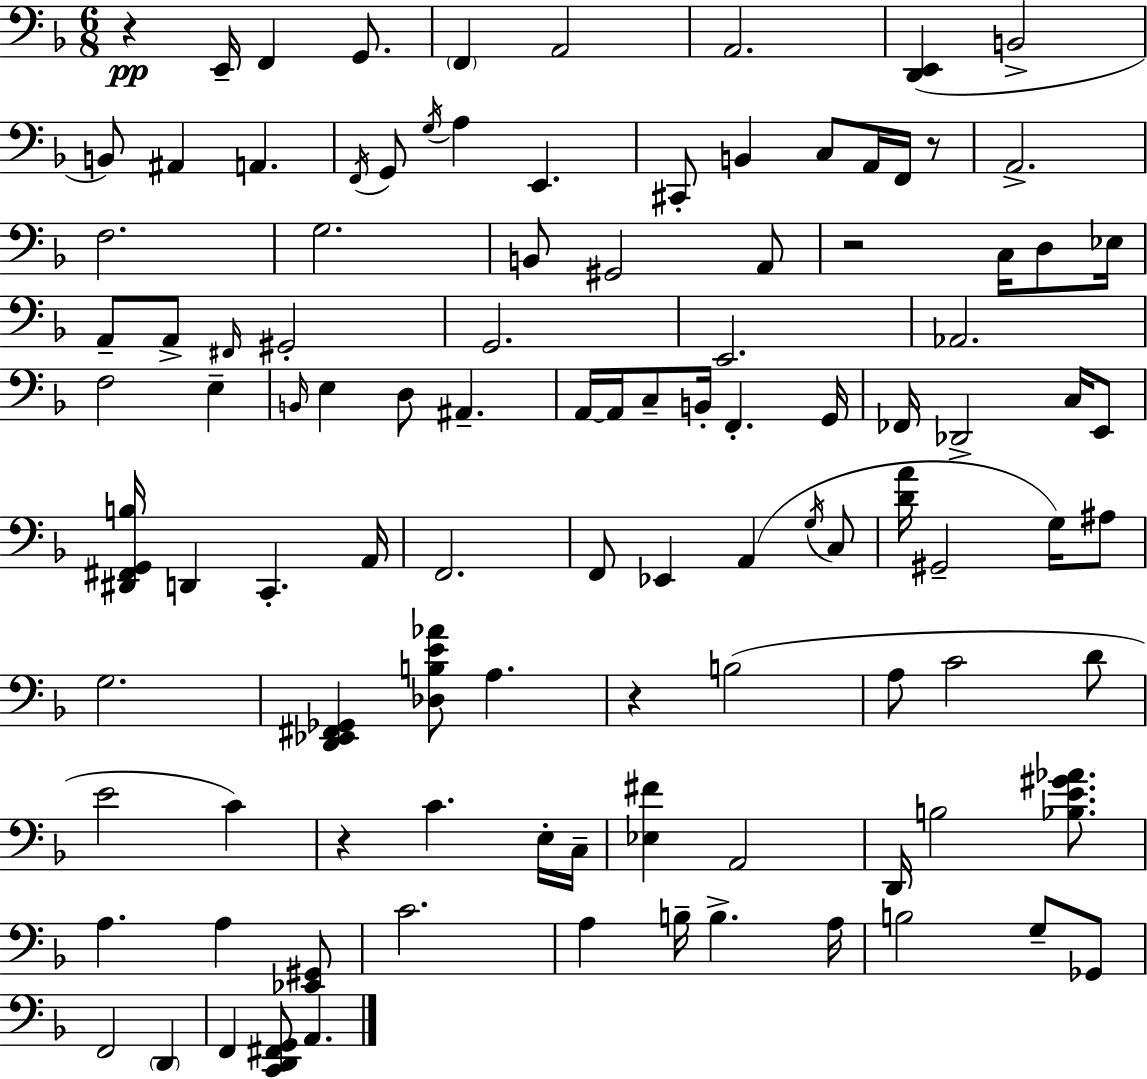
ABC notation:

X:1
T:
M:6/8
L:1/8
K:F clef=bass
!pp!z2 !tenuto!E,,/2 F,,2 G,,3/2 | F,,2 A,,4 | A,,6 | ([D,,E,,]2 !accent!=B,,4 |
=B,,) ^A,,2 =A,,3 | {/F,,/2} G,, {/G,/2} A,2 E,,3 | .^C,, =B,,2 =C, A,,/2 F,,/2 z | !accent!A,,6 |
F,6 | G,6 | =B,, ^G,,4 A,, | z4 C,/2 D, _E,/2 |
!tenuto!A,, !accent!A,, {^F,,/2} .^G,,4 | G,,6 | E,,6 | _A,,6 |
F,4 !tenuto!E,2 | {=B,,/2} E,2 D, !tenuto!^A,,3 | A,,/2- A,,/2 !tenuto!C, .=B,,/2 .F,,3 G,,/2 | _F,,/2 !accent!_D,,4 C,/2 E,, |
[^D,,^F,,G,,=B,]/2 =D,,2 .C,,3 A,,/2 | F,,6 | F,, _E,,2 (A,,2 {/G,/2} C, | [DA]/2 !tenuto!^G,,4 =G,/2) ^A, |
G,6 | [D,,_E,,^F,,_G,,]2 [_D,=B,=E_A] =A,3 | z2 (=B,4 | A, C4 D |
E4 C2) | z2 C3 .E,/2 !tenuto!C,/2 | [_E,^F]2 A,,4 | D,,/2 =B,4 [_B,E^G_A]3/2 |
A,3 A,2 [_E,,^G,,] | C6 | A,2 !tenuto!=B,/2 !accent!=B,3 A,/2 | =B,4 !tenuto!G, _G,, |
F,,4 D,,2 | F,,2 [C,,D,,^F,,G,,] A,,3 |]